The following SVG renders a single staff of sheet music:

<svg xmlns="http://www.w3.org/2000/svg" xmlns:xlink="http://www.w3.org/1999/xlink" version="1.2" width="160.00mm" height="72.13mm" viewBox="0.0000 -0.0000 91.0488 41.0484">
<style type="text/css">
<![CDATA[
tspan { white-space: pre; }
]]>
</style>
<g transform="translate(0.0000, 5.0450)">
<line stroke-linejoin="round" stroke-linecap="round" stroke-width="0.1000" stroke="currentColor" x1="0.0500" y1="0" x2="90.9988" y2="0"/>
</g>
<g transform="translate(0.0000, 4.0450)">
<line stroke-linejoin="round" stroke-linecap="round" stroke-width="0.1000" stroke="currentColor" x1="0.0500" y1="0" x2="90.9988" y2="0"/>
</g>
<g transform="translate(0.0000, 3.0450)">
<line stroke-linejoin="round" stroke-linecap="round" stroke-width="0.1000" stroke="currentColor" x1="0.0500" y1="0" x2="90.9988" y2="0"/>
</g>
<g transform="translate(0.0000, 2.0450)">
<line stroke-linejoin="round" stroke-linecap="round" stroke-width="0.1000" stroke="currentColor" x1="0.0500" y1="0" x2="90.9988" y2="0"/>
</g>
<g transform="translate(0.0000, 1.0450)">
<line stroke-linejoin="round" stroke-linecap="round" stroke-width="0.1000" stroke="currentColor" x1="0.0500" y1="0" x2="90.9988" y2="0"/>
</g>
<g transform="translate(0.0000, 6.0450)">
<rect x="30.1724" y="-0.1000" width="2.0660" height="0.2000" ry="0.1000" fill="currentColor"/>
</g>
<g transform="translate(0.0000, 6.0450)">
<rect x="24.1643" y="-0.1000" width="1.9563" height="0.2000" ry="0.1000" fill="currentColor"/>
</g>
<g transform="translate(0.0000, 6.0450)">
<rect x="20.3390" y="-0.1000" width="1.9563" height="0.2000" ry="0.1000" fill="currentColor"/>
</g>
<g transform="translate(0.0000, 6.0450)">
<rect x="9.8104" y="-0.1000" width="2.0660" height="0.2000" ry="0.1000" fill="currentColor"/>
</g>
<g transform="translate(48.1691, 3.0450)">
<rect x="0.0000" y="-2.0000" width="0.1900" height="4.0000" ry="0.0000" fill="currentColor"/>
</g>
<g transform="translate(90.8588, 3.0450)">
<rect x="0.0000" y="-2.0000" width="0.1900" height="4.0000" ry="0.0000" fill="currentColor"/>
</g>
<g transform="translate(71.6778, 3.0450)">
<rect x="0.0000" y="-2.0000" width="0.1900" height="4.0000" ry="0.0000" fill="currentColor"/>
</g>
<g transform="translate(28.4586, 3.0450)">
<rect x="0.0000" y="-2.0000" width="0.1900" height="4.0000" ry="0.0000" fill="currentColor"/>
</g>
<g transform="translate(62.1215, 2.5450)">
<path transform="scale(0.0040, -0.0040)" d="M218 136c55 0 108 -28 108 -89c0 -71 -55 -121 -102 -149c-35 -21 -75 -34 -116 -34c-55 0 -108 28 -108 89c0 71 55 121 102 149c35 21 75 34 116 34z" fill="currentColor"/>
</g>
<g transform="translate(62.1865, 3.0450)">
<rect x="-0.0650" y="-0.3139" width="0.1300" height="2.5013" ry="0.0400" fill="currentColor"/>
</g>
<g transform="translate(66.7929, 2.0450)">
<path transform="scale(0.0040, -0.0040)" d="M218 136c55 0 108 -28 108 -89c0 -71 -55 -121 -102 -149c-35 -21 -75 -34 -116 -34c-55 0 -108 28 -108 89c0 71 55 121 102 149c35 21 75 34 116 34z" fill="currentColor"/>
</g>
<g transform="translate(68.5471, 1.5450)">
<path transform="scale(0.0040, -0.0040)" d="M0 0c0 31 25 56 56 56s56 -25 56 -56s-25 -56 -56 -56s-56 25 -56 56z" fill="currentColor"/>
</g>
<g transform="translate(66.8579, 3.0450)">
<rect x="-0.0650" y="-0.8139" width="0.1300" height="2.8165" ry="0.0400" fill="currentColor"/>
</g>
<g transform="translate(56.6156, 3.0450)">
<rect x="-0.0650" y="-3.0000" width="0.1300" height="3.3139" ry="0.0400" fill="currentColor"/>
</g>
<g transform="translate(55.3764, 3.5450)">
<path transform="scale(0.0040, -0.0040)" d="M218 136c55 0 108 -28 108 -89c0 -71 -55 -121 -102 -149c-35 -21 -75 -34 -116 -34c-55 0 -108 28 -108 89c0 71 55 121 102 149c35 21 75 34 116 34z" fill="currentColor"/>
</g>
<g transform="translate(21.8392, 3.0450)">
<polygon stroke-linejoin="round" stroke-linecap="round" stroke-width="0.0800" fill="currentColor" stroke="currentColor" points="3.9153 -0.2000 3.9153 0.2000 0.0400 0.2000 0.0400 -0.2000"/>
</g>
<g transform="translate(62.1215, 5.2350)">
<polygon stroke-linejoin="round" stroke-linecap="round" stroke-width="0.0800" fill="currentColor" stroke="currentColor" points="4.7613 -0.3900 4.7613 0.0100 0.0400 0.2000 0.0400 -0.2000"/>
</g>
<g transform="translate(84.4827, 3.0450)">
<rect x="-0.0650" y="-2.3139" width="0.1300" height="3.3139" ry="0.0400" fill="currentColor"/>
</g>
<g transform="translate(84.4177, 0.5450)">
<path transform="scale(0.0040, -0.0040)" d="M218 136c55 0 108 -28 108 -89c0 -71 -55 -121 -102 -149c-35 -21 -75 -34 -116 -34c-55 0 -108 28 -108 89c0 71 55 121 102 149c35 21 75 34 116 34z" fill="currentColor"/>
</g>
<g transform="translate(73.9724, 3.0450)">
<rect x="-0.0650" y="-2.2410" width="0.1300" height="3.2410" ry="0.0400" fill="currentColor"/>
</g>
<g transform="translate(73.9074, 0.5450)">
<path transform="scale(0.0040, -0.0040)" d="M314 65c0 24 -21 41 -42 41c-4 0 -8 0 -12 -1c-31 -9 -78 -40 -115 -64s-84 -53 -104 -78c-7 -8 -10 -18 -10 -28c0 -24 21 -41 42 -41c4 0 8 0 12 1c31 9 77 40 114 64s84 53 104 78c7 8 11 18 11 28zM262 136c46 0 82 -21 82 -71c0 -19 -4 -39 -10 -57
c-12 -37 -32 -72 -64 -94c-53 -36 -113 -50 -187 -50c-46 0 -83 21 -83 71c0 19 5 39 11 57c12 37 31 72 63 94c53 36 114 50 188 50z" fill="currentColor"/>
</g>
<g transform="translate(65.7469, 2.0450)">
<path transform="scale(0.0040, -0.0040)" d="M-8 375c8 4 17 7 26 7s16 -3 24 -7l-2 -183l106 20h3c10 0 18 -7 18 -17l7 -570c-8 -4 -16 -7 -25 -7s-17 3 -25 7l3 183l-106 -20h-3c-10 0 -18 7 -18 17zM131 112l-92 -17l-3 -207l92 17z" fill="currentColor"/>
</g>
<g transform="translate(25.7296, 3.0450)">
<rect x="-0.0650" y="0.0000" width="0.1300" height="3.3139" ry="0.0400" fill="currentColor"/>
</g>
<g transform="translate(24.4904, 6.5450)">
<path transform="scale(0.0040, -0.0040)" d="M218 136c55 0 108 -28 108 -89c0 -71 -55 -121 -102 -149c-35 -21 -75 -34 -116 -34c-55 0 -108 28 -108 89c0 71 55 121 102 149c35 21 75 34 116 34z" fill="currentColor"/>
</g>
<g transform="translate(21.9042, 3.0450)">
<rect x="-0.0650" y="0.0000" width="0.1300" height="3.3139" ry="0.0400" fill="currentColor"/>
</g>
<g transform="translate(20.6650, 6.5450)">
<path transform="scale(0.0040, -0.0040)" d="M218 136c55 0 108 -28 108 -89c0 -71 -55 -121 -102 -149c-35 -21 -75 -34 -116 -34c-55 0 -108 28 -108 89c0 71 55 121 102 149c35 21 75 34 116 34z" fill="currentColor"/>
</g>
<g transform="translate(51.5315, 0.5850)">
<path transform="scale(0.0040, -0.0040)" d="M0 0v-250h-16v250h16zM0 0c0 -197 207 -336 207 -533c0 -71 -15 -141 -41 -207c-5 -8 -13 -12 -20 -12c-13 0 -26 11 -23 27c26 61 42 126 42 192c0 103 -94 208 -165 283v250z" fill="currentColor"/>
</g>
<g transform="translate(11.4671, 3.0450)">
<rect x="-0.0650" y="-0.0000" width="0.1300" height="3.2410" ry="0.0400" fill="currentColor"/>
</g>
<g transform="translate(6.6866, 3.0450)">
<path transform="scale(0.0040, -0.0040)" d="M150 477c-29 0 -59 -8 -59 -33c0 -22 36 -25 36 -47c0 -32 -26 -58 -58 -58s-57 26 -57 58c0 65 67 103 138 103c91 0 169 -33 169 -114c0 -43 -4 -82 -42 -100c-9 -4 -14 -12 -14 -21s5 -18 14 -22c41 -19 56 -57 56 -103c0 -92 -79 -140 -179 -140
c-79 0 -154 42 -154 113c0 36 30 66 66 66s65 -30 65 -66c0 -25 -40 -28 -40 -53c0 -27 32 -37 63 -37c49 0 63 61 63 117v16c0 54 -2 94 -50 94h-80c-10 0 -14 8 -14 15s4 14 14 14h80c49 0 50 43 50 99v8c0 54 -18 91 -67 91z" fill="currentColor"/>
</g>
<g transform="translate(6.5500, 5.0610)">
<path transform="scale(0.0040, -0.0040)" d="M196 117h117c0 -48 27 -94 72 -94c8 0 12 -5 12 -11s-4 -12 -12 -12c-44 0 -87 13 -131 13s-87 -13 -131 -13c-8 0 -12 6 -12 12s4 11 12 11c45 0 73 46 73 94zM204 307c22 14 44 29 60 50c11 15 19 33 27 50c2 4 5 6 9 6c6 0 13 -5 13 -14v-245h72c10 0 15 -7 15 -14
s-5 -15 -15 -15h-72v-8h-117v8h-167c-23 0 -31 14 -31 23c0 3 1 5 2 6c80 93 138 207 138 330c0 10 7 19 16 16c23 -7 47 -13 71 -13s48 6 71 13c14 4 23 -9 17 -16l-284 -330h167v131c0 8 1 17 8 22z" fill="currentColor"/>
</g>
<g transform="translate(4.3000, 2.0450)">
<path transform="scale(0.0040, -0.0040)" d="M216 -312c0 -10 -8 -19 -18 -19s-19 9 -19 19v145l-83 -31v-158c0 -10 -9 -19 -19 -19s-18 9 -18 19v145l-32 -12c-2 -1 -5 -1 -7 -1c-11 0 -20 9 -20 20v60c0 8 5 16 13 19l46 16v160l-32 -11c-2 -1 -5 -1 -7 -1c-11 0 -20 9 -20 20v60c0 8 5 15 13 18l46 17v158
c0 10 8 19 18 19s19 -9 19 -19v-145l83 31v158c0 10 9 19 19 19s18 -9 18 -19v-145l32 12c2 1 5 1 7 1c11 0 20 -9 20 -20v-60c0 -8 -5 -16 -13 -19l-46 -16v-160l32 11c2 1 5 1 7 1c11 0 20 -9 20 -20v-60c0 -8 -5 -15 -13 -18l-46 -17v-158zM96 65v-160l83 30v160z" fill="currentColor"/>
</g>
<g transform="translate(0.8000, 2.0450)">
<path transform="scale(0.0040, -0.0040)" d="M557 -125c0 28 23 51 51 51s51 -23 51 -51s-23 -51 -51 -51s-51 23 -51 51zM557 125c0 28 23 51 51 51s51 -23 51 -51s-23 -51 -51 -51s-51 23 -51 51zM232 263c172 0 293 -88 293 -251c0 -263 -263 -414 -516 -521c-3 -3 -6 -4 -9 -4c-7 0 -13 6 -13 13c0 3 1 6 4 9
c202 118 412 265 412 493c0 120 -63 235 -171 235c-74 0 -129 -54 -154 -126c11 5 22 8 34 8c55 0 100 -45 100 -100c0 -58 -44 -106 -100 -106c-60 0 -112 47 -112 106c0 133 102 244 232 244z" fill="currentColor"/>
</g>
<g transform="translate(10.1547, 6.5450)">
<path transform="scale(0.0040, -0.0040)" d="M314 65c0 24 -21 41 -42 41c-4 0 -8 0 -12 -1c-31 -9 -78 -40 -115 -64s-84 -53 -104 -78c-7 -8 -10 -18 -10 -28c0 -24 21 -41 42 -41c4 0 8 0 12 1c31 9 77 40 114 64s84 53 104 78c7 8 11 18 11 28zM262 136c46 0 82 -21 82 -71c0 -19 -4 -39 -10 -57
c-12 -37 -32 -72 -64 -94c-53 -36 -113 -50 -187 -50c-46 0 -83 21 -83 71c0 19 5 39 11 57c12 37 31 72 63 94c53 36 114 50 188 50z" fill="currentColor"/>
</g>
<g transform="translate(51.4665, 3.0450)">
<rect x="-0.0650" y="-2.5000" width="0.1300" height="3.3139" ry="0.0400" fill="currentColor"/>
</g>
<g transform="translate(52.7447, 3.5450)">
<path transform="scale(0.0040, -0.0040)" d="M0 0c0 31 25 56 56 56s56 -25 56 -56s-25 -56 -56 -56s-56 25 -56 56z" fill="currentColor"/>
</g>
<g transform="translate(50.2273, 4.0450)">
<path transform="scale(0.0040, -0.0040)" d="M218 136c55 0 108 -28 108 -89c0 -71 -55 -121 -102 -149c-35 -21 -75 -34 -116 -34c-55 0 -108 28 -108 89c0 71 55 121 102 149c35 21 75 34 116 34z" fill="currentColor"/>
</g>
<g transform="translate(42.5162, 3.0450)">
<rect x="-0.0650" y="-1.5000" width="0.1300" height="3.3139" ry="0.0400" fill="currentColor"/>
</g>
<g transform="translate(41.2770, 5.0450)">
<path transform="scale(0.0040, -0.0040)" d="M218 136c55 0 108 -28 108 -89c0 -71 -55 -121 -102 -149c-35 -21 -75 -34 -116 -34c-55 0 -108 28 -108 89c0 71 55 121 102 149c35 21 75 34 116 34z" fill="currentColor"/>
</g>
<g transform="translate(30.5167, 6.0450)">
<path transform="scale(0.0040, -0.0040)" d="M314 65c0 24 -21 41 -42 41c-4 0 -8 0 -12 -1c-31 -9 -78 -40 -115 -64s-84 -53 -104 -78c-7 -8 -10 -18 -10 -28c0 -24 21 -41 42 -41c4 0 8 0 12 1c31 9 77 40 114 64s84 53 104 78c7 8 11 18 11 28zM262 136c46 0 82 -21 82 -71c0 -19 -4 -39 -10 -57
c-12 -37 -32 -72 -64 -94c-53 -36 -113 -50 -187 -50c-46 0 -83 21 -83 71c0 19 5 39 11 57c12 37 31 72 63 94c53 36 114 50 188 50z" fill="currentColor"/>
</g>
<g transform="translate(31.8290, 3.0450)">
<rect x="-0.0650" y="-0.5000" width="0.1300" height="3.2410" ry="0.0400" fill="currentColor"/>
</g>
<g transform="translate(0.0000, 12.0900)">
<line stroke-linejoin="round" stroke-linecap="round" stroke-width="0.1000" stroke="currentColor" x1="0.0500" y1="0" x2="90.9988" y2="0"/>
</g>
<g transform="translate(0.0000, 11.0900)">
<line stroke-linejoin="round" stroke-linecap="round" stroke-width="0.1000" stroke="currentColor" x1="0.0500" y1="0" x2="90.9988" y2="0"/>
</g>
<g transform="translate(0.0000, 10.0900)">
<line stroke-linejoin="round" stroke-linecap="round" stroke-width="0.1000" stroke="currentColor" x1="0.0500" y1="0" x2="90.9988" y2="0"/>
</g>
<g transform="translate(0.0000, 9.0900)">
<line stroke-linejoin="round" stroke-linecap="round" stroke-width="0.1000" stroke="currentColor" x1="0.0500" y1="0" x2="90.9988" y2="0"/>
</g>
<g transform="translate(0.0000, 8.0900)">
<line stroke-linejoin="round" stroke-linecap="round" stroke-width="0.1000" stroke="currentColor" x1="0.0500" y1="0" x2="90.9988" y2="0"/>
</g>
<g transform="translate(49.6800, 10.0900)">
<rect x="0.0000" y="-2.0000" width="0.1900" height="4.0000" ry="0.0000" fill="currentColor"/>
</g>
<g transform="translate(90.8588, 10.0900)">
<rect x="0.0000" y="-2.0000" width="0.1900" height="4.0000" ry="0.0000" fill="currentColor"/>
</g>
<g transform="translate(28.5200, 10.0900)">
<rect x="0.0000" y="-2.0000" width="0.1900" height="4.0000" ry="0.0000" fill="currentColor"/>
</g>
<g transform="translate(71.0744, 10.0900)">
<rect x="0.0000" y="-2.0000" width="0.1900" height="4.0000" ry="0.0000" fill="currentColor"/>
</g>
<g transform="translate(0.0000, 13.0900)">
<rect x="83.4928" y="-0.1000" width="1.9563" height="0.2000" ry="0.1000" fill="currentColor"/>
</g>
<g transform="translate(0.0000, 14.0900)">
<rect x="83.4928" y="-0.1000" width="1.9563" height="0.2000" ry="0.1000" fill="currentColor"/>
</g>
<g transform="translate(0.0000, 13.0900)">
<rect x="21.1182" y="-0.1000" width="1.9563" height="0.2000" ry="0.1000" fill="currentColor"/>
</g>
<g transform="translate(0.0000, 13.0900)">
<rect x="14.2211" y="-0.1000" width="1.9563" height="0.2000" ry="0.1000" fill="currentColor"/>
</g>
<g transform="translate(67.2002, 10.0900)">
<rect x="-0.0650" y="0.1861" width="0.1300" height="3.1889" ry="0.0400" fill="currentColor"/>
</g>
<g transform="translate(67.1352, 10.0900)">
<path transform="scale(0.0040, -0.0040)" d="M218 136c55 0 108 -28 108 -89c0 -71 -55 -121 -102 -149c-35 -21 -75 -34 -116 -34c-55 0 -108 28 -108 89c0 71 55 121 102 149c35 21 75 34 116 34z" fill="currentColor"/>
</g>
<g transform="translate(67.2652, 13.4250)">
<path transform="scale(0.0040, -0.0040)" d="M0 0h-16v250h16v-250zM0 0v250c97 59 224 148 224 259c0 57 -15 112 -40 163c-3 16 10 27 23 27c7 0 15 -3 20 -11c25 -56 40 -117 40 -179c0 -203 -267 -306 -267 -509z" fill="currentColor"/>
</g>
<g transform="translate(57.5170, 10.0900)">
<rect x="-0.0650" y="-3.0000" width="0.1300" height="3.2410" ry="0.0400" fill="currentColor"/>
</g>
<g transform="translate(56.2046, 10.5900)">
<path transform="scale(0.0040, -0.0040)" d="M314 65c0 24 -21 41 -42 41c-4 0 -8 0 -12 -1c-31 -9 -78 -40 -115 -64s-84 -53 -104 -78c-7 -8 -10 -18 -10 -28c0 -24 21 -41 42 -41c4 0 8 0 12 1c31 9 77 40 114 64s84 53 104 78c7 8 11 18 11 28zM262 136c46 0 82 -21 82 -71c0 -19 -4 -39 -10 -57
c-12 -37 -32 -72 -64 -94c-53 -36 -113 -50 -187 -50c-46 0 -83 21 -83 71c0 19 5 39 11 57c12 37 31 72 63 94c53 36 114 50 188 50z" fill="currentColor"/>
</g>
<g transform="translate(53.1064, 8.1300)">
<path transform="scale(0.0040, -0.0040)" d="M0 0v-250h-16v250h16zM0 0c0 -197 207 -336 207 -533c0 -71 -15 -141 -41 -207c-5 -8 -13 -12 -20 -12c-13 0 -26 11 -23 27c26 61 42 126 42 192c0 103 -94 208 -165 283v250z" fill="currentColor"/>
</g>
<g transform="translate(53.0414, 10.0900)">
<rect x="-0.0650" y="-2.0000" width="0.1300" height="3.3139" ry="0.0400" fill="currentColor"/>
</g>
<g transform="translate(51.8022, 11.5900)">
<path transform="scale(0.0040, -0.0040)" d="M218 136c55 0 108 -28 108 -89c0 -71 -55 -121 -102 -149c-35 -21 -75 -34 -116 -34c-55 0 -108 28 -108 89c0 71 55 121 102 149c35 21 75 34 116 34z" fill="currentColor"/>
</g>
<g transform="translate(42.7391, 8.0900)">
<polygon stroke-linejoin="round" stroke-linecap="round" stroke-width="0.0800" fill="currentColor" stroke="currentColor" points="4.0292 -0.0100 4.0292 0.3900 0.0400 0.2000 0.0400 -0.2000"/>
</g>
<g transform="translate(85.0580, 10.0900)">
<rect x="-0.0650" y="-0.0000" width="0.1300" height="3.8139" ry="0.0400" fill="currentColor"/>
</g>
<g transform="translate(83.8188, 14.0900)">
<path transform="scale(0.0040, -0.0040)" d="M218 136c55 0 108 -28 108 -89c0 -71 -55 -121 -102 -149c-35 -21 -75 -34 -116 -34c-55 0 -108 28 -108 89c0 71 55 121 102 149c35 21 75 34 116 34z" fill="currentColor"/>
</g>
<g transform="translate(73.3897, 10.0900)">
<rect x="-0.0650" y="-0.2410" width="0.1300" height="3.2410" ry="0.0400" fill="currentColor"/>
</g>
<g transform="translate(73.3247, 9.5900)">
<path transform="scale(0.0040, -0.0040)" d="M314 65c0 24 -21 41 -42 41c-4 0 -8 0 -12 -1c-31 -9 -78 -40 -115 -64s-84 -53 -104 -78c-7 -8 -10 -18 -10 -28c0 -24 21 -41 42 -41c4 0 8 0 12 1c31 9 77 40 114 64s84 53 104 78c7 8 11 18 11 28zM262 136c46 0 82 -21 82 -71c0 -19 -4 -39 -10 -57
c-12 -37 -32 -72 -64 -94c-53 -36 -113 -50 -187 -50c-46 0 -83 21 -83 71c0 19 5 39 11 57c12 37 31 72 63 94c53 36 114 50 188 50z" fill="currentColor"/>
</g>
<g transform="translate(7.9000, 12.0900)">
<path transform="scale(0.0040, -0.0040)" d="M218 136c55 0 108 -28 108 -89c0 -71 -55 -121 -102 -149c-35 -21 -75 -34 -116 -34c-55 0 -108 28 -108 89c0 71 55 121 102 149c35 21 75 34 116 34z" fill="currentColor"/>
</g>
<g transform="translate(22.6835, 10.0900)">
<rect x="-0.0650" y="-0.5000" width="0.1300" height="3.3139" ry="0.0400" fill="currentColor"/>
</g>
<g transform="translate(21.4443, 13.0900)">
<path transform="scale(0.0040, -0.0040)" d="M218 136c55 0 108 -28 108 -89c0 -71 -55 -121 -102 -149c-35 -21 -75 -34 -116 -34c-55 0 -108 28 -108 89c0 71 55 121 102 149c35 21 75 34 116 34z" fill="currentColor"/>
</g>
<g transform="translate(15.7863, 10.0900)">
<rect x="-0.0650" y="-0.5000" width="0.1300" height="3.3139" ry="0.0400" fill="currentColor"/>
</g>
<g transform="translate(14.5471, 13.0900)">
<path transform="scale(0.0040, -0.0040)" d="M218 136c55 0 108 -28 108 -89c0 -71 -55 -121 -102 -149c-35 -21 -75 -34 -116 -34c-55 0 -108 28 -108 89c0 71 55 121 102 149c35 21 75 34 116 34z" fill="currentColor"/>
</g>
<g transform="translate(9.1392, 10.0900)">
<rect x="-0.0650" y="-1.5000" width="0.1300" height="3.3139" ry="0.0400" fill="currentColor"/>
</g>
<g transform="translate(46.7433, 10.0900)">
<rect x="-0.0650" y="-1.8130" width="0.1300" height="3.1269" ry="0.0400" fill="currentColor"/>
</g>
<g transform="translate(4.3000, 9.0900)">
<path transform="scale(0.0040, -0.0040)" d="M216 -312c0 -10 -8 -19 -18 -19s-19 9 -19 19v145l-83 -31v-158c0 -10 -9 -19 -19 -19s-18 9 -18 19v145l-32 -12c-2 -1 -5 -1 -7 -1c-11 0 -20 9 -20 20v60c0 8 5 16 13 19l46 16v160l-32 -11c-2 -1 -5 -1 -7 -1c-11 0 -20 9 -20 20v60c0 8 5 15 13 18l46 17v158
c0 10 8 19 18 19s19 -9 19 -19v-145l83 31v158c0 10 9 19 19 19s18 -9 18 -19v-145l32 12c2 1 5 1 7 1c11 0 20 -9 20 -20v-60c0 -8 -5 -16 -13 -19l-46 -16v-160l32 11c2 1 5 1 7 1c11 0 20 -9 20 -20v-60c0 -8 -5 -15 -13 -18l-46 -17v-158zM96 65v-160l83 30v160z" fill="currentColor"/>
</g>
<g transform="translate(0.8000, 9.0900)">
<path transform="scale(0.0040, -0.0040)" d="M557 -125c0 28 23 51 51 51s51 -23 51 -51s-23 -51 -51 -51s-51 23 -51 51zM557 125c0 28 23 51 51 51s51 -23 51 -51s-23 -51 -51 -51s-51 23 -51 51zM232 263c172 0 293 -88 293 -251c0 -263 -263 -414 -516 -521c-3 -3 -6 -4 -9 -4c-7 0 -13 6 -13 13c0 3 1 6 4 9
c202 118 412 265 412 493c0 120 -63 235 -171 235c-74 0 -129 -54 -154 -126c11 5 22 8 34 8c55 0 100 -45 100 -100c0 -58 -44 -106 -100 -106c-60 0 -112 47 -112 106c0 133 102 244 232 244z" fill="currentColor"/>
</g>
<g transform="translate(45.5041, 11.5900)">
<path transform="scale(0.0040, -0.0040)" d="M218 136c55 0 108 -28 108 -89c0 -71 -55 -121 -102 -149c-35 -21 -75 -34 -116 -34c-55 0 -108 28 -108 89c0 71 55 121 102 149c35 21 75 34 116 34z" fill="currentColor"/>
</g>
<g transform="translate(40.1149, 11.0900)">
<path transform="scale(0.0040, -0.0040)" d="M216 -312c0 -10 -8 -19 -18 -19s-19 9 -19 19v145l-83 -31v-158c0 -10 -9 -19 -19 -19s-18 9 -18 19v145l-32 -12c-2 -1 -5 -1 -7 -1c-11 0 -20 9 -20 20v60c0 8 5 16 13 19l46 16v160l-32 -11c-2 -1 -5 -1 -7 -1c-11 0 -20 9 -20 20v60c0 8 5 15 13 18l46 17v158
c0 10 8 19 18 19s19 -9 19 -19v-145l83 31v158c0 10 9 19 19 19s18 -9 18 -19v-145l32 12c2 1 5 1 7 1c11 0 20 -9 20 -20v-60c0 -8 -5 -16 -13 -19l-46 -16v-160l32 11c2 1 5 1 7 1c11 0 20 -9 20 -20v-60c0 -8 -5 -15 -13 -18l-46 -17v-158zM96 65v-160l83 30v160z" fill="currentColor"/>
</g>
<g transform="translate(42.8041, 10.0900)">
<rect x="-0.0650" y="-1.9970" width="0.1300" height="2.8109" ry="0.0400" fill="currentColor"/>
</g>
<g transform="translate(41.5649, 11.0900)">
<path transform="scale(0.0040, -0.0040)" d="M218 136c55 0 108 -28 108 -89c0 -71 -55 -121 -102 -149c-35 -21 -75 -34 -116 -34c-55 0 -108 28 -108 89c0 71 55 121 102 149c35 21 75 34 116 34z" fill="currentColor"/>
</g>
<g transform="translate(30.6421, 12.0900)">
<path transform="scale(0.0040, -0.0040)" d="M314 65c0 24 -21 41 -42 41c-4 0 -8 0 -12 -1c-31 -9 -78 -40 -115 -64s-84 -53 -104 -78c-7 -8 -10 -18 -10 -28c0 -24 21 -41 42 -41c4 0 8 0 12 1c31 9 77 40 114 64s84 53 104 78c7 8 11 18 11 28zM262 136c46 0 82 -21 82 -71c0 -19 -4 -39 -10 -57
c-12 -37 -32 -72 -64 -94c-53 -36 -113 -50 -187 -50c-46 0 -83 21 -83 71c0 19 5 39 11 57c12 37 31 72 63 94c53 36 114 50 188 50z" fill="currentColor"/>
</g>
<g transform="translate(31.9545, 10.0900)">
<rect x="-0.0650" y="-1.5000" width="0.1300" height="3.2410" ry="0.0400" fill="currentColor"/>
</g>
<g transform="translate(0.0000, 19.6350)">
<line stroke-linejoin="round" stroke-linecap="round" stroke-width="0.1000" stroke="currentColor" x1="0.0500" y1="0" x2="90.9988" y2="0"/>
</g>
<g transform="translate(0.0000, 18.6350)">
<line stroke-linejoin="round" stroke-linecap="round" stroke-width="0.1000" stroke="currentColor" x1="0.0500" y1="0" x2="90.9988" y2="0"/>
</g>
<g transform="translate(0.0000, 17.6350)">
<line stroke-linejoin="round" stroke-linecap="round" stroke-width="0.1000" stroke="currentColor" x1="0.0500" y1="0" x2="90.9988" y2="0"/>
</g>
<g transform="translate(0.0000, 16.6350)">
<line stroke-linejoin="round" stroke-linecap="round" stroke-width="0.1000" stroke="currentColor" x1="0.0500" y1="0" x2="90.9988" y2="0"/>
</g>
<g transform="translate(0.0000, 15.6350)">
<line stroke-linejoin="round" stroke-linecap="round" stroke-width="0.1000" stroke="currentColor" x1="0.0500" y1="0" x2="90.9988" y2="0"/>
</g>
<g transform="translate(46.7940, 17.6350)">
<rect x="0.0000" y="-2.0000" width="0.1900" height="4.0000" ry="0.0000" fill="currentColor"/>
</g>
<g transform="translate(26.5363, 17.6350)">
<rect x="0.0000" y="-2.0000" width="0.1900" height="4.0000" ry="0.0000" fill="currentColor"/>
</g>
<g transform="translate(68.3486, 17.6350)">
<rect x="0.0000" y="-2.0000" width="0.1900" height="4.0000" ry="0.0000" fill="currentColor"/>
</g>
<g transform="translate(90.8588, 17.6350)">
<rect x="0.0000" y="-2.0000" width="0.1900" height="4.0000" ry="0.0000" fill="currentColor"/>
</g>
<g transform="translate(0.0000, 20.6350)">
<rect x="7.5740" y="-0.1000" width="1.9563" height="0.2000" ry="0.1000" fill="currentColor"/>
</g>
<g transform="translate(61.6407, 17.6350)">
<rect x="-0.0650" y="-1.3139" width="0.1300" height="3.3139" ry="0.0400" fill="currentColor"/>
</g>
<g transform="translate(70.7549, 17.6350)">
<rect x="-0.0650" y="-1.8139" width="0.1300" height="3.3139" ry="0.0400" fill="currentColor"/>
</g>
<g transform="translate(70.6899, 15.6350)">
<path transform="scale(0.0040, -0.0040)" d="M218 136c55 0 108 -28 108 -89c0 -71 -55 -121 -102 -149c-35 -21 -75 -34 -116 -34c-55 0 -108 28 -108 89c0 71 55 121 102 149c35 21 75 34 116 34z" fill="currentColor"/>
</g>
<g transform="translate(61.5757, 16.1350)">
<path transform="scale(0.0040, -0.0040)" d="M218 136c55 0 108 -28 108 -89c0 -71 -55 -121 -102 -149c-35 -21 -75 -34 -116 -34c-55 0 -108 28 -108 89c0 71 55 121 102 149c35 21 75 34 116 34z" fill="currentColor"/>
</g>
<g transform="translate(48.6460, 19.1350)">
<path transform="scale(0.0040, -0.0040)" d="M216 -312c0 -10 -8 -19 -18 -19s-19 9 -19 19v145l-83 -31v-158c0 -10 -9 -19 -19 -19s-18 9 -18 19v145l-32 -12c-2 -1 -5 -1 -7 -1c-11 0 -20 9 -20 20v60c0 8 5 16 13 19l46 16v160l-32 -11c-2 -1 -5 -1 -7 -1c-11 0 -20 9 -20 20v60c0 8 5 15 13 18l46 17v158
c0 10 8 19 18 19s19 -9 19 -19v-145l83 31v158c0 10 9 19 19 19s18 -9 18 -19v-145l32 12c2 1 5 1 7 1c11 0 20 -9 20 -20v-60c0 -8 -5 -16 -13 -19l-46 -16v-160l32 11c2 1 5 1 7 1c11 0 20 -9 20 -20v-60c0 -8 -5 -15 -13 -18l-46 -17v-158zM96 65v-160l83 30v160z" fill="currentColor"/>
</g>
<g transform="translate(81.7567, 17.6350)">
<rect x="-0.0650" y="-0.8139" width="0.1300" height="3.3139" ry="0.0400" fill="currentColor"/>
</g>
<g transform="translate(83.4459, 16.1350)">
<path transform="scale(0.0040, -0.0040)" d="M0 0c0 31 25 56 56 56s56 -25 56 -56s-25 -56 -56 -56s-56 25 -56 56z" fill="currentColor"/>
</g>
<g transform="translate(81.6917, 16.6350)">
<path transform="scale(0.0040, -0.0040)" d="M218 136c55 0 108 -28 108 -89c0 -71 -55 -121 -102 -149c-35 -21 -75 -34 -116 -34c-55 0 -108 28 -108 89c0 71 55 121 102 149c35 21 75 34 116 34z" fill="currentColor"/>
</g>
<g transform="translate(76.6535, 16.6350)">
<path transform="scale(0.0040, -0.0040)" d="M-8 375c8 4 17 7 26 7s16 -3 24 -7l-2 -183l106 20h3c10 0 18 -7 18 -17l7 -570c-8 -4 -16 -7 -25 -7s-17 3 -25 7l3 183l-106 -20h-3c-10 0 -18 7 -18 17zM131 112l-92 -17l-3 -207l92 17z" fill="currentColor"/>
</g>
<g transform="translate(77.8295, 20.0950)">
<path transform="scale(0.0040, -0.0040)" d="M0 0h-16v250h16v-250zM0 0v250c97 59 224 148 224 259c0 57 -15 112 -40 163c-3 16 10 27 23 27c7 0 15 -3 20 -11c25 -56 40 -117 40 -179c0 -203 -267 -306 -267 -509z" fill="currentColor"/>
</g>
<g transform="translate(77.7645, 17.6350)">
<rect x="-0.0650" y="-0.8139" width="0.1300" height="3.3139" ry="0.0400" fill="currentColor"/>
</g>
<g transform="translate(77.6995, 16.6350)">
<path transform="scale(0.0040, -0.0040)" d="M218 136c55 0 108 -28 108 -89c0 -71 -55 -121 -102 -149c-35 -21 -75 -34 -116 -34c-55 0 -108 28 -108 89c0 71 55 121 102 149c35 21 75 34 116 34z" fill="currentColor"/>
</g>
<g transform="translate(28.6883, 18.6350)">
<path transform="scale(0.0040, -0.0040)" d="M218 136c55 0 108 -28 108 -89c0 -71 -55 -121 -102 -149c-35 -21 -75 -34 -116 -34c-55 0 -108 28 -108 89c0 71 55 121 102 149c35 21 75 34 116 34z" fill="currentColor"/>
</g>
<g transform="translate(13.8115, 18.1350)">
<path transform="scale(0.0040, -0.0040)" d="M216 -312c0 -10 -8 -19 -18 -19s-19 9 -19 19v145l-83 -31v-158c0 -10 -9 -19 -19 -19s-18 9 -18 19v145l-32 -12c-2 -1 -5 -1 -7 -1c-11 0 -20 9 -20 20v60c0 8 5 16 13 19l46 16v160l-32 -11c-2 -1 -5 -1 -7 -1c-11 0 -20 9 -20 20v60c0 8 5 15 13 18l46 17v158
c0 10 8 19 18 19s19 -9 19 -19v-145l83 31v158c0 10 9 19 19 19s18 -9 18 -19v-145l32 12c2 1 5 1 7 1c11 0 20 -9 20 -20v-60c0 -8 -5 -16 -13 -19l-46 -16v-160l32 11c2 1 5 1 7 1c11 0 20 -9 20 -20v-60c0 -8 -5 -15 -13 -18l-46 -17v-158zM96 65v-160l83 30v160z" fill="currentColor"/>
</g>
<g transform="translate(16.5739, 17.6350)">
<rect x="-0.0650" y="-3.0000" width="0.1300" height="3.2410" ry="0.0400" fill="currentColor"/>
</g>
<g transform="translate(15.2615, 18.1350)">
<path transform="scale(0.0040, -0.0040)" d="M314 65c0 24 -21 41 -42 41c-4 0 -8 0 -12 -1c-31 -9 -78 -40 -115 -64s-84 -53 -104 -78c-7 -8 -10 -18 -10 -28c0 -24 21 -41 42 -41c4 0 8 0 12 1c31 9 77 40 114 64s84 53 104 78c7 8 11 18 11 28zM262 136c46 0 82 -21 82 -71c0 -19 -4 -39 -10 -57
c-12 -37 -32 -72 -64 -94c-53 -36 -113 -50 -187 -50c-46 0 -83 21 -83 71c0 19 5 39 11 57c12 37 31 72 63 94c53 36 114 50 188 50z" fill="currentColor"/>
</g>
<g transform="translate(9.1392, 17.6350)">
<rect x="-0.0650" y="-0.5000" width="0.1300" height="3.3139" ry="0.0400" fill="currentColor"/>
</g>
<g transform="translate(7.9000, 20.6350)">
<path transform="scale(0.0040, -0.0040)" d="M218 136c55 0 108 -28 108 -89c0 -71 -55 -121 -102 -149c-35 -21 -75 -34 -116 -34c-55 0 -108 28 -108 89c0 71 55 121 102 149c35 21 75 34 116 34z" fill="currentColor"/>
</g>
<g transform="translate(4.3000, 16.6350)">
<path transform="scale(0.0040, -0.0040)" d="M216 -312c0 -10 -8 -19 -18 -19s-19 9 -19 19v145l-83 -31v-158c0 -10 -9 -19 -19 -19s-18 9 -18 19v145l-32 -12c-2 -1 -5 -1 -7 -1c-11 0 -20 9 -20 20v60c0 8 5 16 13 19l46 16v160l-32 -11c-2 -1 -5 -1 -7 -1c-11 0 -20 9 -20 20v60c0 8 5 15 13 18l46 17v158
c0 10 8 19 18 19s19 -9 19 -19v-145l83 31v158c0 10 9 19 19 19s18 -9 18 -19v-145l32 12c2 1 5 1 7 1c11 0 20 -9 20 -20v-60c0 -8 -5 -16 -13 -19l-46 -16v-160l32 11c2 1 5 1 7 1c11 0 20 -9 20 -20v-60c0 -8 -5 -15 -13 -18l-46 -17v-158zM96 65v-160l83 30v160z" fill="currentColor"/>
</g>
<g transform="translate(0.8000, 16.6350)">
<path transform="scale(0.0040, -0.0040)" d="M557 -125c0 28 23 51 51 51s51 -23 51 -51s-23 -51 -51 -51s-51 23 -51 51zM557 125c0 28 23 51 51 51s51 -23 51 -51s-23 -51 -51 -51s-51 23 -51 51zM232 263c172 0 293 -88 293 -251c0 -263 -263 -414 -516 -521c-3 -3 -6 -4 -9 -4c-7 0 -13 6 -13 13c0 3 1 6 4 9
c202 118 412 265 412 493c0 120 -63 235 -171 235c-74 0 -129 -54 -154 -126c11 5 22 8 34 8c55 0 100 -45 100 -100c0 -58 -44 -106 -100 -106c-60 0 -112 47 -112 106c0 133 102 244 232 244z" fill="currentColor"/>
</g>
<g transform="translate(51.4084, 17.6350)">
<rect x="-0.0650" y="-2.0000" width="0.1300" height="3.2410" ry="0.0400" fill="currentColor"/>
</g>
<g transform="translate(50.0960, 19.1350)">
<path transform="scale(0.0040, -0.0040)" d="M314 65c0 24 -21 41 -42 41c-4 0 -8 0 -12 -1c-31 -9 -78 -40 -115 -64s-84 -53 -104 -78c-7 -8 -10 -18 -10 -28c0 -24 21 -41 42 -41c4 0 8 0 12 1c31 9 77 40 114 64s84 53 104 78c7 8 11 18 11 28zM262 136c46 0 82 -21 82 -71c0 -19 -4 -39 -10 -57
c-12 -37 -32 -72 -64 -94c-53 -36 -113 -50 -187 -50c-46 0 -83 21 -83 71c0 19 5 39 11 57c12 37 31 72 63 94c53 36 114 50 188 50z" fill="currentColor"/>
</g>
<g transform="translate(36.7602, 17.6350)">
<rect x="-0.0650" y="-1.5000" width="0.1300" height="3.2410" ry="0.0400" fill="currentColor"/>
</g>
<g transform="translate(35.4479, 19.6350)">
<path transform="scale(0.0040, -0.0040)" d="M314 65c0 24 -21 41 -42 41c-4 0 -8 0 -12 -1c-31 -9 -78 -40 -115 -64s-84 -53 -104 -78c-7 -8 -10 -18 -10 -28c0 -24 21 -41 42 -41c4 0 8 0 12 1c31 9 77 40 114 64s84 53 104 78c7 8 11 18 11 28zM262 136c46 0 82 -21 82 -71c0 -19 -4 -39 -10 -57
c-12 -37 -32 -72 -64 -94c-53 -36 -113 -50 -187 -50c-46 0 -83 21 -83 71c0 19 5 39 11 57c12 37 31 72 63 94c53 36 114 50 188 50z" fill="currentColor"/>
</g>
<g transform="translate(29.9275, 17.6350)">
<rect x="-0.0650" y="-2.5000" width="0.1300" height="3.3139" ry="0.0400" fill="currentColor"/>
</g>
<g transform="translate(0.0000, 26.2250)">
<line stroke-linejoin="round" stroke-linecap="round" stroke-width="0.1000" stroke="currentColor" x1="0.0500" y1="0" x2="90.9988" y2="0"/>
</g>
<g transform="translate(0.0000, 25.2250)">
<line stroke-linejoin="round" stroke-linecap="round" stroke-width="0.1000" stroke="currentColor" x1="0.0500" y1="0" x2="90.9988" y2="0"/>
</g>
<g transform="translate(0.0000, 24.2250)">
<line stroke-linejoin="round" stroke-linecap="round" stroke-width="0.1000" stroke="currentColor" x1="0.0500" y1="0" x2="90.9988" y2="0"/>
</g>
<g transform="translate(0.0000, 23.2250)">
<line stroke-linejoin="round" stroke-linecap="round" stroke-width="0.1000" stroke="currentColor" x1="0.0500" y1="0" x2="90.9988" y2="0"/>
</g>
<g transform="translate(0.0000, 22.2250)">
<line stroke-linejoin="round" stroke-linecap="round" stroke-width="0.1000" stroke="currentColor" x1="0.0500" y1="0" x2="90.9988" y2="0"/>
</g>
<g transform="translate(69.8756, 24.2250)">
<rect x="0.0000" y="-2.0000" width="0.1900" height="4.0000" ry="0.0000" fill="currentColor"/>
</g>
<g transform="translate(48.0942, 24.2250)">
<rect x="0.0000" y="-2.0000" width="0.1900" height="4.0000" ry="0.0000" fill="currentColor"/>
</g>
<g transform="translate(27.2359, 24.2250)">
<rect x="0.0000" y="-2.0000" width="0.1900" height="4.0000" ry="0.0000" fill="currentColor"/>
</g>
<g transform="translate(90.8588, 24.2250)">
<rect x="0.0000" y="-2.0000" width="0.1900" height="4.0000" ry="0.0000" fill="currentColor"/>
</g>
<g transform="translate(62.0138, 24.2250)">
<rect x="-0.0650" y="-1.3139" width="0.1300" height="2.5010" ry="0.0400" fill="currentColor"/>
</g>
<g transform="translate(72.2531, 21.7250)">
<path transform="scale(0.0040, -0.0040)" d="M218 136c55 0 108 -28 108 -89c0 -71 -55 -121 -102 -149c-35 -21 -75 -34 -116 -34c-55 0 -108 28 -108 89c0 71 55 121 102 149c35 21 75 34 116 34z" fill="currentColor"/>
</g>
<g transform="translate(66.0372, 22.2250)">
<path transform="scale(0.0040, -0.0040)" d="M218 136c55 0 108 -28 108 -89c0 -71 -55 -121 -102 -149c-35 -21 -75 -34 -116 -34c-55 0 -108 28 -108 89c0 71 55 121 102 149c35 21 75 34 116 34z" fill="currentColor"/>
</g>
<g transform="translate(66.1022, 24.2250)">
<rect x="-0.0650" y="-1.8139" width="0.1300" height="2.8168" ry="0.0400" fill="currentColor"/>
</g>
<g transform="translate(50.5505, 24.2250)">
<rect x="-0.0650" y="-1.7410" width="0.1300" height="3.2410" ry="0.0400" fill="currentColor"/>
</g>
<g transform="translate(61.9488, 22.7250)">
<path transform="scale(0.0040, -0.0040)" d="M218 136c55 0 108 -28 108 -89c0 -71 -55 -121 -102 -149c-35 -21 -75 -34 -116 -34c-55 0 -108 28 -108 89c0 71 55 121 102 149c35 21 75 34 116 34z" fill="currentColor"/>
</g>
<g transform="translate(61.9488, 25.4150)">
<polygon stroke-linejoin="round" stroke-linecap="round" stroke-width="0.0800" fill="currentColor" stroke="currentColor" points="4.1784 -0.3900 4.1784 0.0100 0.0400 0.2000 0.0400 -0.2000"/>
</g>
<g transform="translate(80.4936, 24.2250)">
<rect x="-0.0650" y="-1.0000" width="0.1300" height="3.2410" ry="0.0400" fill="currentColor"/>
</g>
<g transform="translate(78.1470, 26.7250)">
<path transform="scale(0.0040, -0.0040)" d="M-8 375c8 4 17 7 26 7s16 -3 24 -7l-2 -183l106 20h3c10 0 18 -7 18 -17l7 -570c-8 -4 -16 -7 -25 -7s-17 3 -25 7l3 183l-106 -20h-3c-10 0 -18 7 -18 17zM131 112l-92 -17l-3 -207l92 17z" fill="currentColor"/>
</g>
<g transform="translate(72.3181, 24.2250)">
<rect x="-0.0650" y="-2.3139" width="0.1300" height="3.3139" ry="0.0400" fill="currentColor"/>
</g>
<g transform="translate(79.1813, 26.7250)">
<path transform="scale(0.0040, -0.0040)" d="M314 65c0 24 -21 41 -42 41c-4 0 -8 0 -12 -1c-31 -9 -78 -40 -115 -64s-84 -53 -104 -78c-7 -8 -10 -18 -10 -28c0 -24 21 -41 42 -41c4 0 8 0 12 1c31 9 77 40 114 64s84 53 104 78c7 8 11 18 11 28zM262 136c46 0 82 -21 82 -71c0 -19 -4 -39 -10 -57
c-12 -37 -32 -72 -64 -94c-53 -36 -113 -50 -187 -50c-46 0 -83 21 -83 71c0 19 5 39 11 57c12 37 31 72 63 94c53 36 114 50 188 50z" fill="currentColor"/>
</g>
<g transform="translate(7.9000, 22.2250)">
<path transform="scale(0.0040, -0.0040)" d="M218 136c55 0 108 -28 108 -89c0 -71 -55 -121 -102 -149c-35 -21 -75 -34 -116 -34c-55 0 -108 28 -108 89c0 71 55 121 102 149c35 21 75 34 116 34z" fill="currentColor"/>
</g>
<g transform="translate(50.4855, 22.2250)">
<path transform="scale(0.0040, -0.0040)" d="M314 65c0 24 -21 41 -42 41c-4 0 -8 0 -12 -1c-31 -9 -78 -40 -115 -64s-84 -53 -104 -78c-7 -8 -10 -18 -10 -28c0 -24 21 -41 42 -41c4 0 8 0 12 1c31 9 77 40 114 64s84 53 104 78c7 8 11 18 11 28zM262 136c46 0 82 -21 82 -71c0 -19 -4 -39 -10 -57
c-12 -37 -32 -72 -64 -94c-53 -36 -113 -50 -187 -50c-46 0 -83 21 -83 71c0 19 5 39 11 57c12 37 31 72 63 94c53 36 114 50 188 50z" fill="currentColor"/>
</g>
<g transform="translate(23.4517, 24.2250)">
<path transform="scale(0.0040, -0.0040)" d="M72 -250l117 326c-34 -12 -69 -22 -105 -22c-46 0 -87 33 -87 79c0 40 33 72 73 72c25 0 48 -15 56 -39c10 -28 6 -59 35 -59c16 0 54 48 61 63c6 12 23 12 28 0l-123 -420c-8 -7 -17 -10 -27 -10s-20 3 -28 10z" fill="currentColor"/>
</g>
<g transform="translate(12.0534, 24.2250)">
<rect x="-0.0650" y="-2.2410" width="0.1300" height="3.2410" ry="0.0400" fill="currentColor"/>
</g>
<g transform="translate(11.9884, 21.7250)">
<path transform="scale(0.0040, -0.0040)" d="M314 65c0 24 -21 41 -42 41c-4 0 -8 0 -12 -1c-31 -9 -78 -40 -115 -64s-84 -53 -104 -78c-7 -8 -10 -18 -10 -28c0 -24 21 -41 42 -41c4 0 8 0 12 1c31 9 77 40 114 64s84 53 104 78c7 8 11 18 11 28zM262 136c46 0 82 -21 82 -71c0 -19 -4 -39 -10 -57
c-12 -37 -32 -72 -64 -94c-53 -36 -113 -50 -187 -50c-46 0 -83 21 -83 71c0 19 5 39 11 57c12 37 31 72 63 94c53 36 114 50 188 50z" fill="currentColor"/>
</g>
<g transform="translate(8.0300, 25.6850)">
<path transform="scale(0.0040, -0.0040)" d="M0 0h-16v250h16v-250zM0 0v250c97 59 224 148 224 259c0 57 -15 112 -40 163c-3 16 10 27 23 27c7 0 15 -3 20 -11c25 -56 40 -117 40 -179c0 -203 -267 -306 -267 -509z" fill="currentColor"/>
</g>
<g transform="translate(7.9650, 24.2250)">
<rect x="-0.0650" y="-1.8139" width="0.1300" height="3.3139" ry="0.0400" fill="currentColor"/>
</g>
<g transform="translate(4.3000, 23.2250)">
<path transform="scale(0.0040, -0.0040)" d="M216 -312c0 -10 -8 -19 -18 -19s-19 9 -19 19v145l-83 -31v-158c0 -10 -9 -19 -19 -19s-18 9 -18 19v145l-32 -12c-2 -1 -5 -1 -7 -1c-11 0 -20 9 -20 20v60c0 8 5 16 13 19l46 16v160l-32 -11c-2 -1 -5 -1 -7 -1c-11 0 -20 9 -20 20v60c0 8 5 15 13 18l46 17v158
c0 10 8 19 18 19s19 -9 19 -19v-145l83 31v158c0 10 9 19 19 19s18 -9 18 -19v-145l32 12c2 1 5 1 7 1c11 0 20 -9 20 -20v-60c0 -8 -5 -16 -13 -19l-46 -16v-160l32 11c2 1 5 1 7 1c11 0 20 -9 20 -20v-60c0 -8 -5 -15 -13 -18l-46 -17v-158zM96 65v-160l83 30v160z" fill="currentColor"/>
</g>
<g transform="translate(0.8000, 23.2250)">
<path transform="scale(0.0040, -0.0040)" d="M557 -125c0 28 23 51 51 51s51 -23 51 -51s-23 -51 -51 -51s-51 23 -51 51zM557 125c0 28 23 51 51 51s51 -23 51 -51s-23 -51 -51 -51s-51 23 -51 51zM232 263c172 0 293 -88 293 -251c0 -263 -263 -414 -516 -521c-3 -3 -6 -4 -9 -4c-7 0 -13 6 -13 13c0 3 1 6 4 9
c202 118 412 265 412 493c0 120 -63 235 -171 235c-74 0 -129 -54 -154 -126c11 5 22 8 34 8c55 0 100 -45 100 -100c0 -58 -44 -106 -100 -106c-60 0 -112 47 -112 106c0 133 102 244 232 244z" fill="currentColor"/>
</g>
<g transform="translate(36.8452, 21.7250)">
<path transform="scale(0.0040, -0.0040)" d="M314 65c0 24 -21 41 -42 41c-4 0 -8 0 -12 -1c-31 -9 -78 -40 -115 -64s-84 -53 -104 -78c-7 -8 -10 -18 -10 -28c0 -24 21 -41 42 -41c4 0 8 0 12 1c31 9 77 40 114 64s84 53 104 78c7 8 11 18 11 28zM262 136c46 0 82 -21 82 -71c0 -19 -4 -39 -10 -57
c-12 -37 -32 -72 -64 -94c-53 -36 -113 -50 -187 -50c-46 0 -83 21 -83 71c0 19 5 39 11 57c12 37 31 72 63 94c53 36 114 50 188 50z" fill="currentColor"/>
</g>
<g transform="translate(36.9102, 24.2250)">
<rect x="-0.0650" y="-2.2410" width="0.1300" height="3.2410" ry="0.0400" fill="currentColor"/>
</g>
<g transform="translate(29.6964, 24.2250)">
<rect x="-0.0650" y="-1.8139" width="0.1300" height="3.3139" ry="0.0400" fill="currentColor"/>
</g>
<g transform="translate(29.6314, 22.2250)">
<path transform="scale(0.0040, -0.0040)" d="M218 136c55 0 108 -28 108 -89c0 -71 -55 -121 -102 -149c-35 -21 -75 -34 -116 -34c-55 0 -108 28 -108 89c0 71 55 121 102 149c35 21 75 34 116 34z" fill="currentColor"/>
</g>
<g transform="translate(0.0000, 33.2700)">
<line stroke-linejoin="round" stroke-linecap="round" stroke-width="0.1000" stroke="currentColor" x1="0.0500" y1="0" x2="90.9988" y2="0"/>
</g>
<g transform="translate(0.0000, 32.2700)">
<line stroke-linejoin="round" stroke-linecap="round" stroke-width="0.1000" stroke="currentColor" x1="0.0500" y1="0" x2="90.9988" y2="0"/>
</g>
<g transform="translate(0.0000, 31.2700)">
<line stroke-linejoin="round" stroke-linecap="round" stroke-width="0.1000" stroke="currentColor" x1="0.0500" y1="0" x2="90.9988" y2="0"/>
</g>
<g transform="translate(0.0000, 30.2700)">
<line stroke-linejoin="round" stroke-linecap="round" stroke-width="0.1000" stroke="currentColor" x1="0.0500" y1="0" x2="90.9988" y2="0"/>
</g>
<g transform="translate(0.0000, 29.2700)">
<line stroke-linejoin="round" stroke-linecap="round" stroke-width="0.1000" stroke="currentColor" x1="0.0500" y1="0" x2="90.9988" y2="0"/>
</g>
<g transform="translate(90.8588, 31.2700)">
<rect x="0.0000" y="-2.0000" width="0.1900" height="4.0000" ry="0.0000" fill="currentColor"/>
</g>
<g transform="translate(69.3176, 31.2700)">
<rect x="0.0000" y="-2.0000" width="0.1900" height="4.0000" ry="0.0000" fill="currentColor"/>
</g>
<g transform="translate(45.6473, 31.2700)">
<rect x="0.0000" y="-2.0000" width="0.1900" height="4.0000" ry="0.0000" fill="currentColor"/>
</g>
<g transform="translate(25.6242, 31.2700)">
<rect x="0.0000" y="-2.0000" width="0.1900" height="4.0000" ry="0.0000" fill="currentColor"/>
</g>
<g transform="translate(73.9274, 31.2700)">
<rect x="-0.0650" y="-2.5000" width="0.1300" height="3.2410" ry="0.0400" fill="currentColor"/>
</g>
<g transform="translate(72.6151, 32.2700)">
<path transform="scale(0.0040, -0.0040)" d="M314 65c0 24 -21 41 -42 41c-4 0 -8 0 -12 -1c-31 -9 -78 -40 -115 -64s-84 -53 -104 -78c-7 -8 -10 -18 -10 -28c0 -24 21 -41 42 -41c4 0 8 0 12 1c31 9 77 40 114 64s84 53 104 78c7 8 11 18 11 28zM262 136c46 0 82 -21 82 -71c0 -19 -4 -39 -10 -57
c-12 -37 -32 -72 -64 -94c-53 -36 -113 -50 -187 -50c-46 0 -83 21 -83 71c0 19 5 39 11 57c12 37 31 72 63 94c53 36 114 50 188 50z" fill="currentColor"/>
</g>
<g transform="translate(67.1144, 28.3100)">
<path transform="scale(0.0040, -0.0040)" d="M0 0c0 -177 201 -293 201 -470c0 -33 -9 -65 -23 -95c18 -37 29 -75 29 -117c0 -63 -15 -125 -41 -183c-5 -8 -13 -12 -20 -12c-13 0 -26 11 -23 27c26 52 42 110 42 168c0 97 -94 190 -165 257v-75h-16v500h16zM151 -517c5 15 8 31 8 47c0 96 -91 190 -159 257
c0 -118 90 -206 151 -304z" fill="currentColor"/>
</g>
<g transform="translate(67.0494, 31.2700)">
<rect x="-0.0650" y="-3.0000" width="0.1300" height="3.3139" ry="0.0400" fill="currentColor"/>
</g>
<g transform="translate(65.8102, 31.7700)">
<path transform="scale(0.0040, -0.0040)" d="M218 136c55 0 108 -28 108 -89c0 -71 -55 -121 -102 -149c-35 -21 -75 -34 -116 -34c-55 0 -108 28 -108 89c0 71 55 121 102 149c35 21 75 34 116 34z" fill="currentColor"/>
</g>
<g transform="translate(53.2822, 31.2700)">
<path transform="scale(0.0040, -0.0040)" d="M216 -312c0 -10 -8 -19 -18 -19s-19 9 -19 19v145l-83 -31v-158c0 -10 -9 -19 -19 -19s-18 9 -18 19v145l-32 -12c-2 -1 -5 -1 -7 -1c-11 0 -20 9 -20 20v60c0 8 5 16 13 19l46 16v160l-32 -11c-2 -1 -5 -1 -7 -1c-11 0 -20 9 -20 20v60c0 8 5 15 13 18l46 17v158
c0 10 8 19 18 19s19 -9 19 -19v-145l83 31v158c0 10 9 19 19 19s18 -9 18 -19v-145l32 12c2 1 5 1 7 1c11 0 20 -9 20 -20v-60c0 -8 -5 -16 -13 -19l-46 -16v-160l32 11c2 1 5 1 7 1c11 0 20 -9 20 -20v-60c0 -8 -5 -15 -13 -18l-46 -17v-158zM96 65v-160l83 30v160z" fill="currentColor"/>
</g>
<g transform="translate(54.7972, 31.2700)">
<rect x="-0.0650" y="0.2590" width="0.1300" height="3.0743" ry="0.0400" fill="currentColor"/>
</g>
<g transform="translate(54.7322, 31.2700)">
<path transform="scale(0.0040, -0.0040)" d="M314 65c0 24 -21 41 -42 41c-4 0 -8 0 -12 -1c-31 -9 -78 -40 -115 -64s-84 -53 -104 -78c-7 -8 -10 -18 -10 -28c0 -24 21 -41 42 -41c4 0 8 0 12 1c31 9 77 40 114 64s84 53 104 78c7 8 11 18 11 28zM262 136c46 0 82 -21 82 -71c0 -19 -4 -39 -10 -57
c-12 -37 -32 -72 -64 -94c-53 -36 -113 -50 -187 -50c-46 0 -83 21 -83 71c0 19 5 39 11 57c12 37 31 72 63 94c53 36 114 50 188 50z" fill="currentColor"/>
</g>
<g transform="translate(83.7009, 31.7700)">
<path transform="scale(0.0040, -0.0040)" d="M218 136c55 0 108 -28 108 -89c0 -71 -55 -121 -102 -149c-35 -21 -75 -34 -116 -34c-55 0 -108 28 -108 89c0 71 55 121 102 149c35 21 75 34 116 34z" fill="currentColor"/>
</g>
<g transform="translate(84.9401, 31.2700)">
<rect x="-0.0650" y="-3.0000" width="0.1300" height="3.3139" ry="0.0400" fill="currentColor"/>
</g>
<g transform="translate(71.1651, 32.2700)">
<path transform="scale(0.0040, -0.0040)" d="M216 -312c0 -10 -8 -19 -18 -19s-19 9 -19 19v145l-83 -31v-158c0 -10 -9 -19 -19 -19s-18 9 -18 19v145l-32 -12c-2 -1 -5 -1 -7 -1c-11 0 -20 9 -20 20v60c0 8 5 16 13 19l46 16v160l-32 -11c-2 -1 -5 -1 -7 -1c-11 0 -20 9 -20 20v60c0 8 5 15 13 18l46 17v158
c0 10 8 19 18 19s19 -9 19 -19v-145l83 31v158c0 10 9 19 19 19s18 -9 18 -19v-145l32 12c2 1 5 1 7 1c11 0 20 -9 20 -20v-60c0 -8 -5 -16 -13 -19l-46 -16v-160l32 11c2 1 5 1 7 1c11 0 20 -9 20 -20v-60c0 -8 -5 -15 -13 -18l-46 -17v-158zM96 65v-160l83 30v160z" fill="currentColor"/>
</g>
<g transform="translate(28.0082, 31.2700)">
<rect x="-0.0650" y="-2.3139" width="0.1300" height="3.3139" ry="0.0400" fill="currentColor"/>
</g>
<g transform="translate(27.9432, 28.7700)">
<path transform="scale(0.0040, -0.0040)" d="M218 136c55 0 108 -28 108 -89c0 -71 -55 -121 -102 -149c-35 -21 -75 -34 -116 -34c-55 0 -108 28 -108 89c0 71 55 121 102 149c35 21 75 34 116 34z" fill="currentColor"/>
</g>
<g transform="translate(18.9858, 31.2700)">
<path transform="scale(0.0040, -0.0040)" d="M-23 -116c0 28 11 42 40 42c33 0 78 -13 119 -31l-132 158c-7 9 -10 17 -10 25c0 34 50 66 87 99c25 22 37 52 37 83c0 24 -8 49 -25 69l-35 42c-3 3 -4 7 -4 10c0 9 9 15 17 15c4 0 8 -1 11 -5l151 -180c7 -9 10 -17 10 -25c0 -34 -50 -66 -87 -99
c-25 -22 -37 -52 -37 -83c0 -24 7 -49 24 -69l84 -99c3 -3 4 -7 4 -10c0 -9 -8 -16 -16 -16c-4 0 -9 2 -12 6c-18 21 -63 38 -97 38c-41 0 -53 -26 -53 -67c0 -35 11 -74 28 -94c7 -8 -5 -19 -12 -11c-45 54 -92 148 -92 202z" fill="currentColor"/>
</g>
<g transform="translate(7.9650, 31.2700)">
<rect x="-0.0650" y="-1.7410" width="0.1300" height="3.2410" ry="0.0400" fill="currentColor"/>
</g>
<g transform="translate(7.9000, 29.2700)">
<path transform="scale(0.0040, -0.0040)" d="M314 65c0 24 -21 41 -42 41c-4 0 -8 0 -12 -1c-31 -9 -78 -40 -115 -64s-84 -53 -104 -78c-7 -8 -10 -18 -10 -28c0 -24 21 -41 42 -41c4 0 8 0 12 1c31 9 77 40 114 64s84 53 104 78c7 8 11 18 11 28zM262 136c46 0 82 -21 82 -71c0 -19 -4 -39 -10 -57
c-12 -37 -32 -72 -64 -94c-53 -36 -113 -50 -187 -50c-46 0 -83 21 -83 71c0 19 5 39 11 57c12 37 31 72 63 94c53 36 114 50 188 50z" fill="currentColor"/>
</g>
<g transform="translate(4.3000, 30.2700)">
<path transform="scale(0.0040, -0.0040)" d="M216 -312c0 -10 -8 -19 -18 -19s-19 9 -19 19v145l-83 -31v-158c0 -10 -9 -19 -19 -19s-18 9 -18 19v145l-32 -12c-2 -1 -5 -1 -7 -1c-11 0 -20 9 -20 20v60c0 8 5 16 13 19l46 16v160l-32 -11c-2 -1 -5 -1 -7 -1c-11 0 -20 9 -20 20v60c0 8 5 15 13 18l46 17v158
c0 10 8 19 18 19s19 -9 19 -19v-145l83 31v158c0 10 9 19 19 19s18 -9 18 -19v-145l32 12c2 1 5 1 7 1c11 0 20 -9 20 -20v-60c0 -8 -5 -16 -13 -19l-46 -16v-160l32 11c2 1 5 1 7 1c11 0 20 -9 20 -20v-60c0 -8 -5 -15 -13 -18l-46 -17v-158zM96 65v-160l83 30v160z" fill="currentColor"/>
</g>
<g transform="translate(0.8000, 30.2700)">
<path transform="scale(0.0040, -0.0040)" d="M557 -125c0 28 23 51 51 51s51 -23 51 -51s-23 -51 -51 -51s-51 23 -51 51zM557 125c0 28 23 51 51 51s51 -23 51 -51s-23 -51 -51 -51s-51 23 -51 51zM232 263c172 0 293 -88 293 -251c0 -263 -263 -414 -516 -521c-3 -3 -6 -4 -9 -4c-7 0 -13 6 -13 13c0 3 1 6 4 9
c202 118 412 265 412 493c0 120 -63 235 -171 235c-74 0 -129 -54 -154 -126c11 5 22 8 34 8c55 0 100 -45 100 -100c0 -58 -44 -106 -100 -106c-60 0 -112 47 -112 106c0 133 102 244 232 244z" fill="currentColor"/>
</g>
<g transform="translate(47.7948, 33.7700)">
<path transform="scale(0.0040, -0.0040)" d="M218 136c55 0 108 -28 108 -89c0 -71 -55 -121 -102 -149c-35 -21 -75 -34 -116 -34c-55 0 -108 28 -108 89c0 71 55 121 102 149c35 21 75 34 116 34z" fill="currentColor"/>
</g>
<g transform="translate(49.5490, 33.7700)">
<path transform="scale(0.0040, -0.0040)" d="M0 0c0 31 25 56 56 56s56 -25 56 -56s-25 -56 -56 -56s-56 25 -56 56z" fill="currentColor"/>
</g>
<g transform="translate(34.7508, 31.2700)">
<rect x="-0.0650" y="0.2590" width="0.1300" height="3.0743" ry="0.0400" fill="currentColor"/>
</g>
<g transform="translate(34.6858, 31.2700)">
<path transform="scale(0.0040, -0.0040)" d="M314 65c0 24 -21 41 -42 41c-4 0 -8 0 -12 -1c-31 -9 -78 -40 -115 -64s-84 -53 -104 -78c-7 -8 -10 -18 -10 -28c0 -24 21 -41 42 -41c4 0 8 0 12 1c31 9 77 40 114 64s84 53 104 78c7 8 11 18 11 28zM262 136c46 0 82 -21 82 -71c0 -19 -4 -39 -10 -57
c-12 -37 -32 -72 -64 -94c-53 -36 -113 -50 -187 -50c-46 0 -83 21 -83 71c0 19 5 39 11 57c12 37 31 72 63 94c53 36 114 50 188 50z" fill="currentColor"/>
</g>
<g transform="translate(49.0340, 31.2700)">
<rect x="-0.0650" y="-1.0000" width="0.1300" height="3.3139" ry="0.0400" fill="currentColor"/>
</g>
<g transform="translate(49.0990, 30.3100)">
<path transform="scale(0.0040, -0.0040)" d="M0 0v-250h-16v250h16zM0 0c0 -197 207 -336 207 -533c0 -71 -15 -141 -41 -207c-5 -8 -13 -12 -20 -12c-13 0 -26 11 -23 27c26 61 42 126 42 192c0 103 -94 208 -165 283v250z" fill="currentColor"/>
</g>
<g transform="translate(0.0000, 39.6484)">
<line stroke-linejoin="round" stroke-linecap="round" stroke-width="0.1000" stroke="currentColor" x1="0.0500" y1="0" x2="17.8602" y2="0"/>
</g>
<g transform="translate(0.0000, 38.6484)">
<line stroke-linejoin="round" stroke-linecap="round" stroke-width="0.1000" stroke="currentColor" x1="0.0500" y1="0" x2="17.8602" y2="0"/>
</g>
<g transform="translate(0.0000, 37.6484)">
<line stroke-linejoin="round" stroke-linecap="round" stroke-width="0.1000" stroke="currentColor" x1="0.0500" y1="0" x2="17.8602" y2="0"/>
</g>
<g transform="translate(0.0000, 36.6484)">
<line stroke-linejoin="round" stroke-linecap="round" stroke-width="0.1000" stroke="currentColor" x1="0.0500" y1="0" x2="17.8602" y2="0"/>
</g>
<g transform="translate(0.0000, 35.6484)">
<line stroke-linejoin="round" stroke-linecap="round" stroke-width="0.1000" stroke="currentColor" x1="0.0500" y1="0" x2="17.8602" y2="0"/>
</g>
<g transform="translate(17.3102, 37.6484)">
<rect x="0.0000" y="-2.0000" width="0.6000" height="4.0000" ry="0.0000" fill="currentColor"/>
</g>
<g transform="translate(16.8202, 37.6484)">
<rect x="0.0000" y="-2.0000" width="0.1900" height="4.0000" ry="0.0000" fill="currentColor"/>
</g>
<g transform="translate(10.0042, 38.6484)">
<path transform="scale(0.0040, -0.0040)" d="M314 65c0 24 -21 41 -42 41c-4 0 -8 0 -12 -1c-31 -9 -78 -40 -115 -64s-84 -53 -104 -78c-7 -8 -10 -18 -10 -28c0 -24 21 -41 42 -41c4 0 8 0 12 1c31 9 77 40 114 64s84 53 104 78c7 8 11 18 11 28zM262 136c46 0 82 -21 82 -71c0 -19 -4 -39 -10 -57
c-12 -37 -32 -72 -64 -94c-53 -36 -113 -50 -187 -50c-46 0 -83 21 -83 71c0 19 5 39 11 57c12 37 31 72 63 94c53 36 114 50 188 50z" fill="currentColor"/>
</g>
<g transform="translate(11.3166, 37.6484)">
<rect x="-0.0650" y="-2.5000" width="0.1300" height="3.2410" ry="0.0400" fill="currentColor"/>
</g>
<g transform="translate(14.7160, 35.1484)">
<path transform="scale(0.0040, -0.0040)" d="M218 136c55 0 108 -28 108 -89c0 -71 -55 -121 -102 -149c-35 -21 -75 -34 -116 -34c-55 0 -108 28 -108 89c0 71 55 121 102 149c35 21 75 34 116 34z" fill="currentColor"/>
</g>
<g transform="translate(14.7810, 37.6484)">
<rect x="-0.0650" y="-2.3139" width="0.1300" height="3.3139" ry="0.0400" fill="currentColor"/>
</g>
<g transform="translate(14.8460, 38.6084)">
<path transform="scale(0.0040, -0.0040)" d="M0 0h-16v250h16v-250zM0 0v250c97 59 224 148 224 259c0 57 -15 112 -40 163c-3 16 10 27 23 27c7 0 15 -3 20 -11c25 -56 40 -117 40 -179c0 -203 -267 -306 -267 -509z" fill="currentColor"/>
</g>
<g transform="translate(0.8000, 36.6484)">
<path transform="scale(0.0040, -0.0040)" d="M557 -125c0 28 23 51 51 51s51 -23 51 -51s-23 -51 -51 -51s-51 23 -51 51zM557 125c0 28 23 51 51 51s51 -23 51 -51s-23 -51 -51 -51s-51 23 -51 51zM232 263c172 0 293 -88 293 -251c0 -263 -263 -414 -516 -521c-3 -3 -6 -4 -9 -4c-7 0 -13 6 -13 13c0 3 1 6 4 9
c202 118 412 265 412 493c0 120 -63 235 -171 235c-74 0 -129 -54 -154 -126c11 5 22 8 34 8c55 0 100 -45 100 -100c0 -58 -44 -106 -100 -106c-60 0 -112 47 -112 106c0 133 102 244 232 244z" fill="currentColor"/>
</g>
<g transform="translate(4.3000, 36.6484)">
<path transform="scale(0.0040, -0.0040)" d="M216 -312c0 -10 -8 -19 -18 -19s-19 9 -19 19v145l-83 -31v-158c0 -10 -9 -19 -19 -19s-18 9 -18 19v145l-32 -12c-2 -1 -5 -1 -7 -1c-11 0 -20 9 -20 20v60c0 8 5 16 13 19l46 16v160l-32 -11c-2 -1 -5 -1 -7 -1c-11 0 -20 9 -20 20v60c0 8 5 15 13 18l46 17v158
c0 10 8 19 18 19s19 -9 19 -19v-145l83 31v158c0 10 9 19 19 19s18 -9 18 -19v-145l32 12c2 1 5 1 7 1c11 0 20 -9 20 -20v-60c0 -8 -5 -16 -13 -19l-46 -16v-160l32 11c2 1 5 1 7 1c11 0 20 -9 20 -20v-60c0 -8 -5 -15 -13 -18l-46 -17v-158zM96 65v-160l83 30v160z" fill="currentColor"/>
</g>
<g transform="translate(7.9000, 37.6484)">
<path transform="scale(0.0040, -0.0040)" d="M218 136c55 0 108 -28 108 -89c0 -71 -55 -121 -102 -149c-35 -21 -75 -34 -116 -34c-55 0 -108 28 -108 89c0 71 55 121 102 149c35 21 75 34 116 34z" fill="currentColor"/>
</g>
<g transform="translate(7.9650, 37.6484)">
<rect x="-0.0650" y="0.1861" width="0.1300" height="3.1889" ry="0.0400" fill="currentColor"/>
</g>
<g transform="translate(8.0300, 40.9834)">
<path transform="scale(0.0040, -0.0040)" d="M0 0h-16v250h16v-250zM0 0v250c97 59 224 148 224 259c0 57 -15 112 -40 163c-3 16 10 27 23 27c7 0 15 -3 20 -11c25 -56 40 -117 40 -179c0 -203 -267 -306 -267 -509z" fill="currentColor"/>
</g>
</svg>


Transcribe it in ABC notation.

X:1
T:
M:3/4
L:1/8
K:G clef=bass
D,,4 D,, D,, | E,,4 G,,2 | B,,3/2 C,2 E, =F,3/2 | B,4 B,2 |
G,,2 E,,2 E,,2 | G,,4 ^B,, A,, | A,, C,4 D, | E,4 C,,2 |
E,,2 ^C,4 | B,,2 G,,4 | ^A,,4 G,2 | A,2 =F, =F,3 |
A, B,4 z | A,2 B,4 | A,4 G, A, | B,2 =F,,4 |
A,4 z2 | B,2 D,4 | F,,3/2 ^D,4 C,/2 | ^B,,4 C,2 |
D, B,,4 B, |]